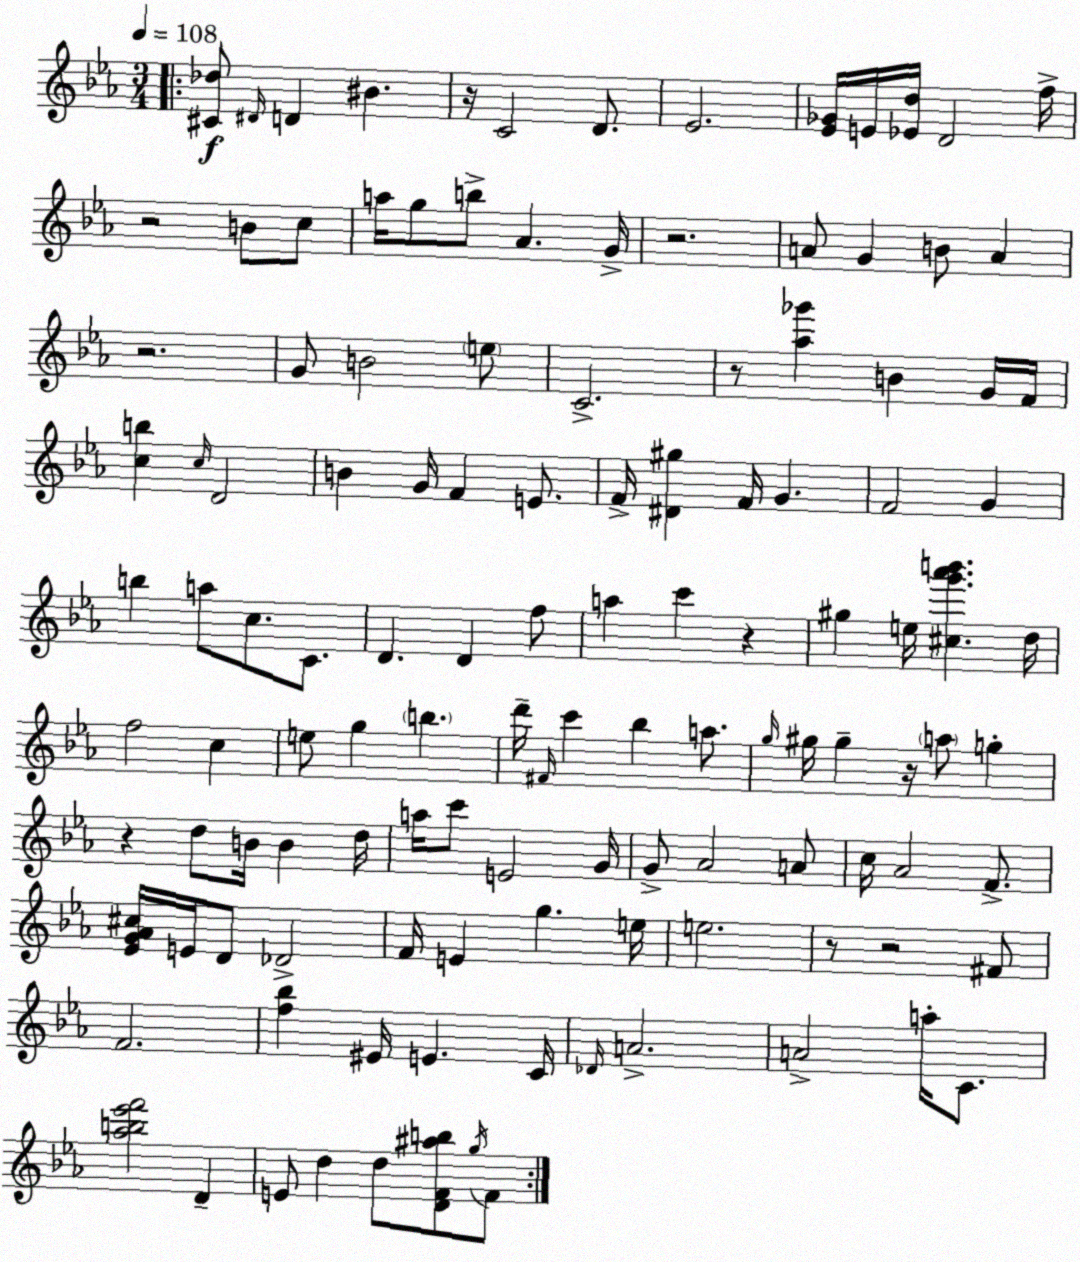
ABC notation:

X:1
T:
M:3/4
L:1/8
Q:1/4=108
K:Eb
|: !f![^C_d] {^D/2} =D2 ^B3 | z/2 C4 D3/2 | E6 | [E_G]/2 =E/2 [_Ed]/2 D4 !accent!f/2 |
z4 =B c | =a/2 g !accent!=b _A3 !accent!G/2 | z6 | =A G2 =B =A2 |
z6 | G =B4 =e | !accent!C6 | z [a_g']2 =B2 =G/2 F/2 |
[c=b]2 {c/2} D4 | =B2 G/2 F2 =E3/2 | !accent!F/2 [^D^g]2 F/2 =G3 | F4 G2 |
=b2 =a c3/2 C3/2 | D3 D2 f | =a2 c'2 z2 | ^g2 =e/2 [^c=g'a'=b']3 d/2 |
f4 c2 | =e g2 =b3 | !tenuto!d'/2 {^F/2} c'2 b2 =a3/2 | {g/2} ^g/2 !tenuto!^g2 z/2 =a .=g2 |
z2 d =B/2 =B2 d/2 | =a/2 c' =E4 G/2 | !accent!G A4 =A | c/2 A4 !accent!F3/2 |
[EGA^c]/2 =E/2 D !accent!_D4 | F/2 =E2 g3 =e/2 | =e6 | z z4 ^F |
F6 | [fb]2 ^E/2 =E3 C/2 | {_D/2} !accent!=A6 | !accent!=A4 .=a/2 C3/2 |
[a=be'f']4 !tenuto!D2 | =E d2 d [DF^a=b] {/g/2} F :|